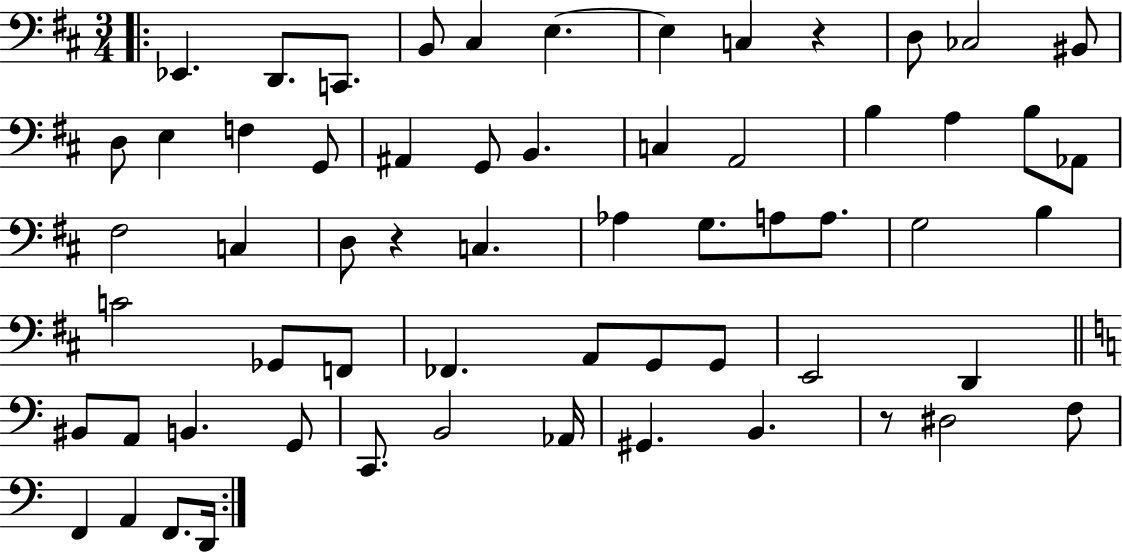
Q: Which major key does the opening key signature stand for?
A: D major